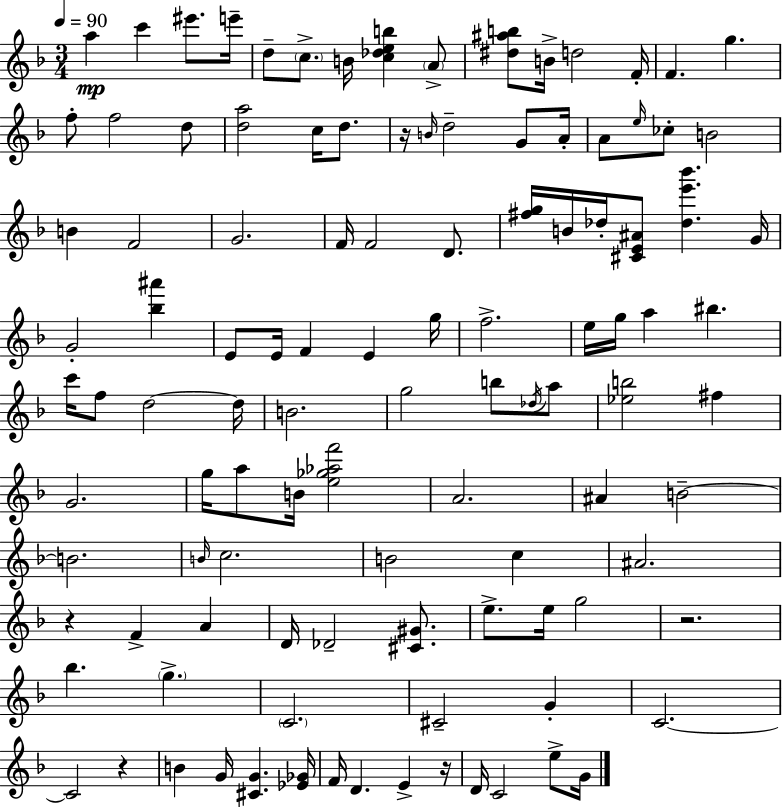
X:1
T:
M:3/4
L:1/8
Q:1/4=90
K:F
!mp!a2 c'2 ^e'3/2 !tenuto!=e'/2 | !tenuto!d !accent!c3/2 =B/2 [c_de=b]2 !accent!A | [^d^a=b] !accent!=B/2 =d4 .F/2 | F3 g3 |
.f f4 d | [da]4 c/2 d3/2 | z/2 {=B/2} !tenuto!d4 G .A/2 | A {e/2} ._c =B4 |
=B2 F4 | G6 | F/2 F4 D3/2 | [^fg]/2 =B/2 ._d/2 [^CE^A] [_de'_b']3 G/2 |
.G4 [b^a']2 | E E/2 F2 E2 g/2 | !accent!f6 | e/2 g/2 a2 ^b3 |
c'/2 f d4- d/2 | =B6 | g4 =b {/_d/2} a | [_e=b]4 ^f2 |
G6 | g/2 a =B/2 [e_g_af']4 | A6 | ^A2 !tenuto!=B4- |
=B6 | {=B/2} c6 | =B4 c2 | ^A6 |
z2 !accent!F2 A2 | D/2 !tenuto!_D4 [^C^G]3/2 | !accent!e3/2 e/2 g4 | z6 |
b3 !accent!g3 | C6 | !tenuto!^C4 .G2 | C6- |
C4 z2 | =B2 G/2 [^CG]3 [_E_G]/2 | F/2 D3 !accent!E2 z/2 | D/2 C4 !accent!e G/2 |]